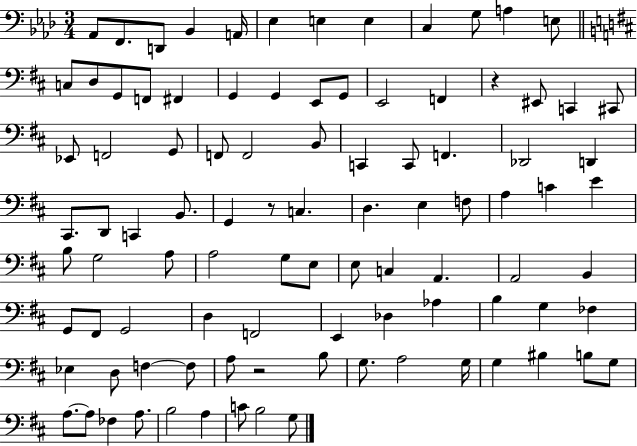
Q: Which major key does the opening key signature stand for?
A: Ab major